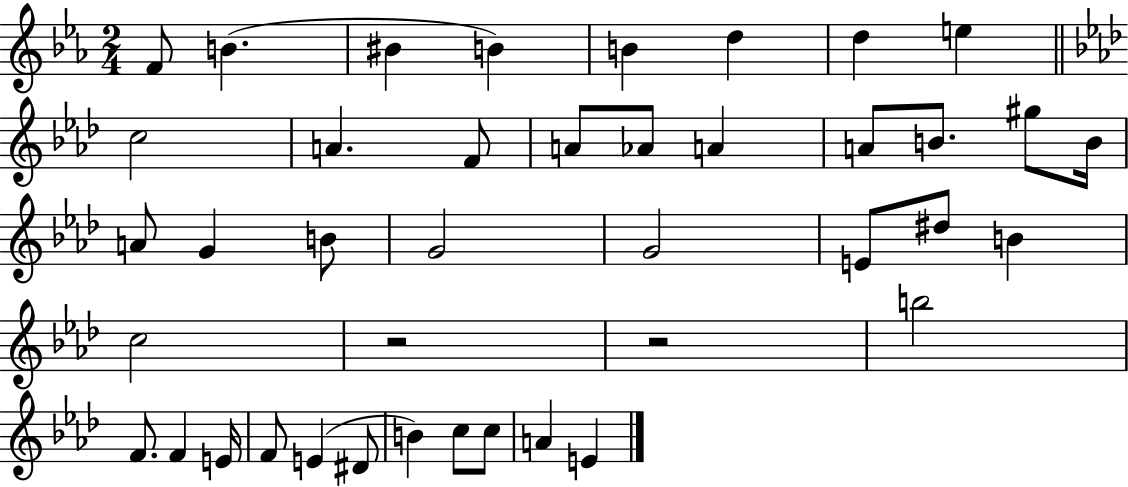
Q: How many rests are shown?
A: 2